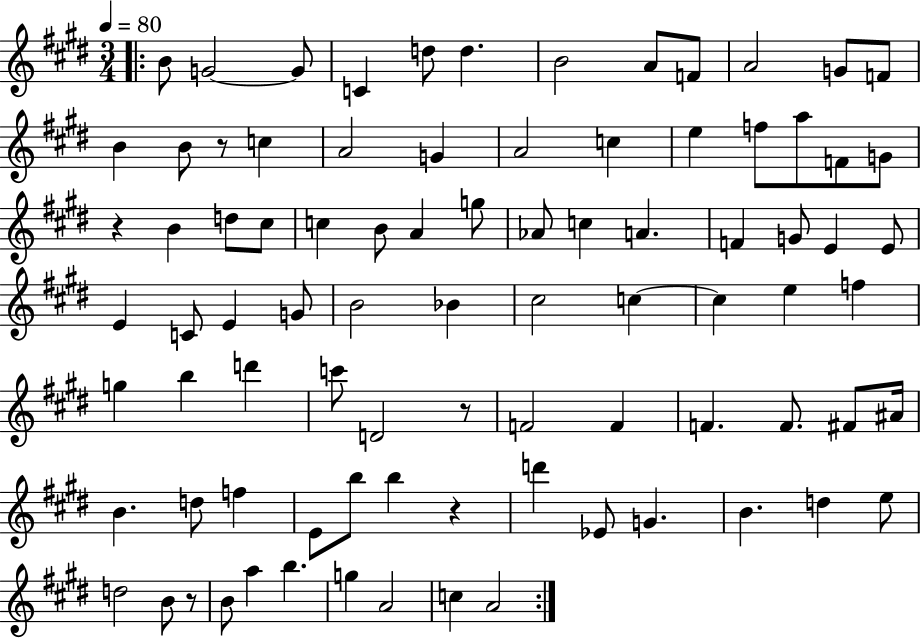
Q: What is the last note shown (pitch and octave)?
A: A4